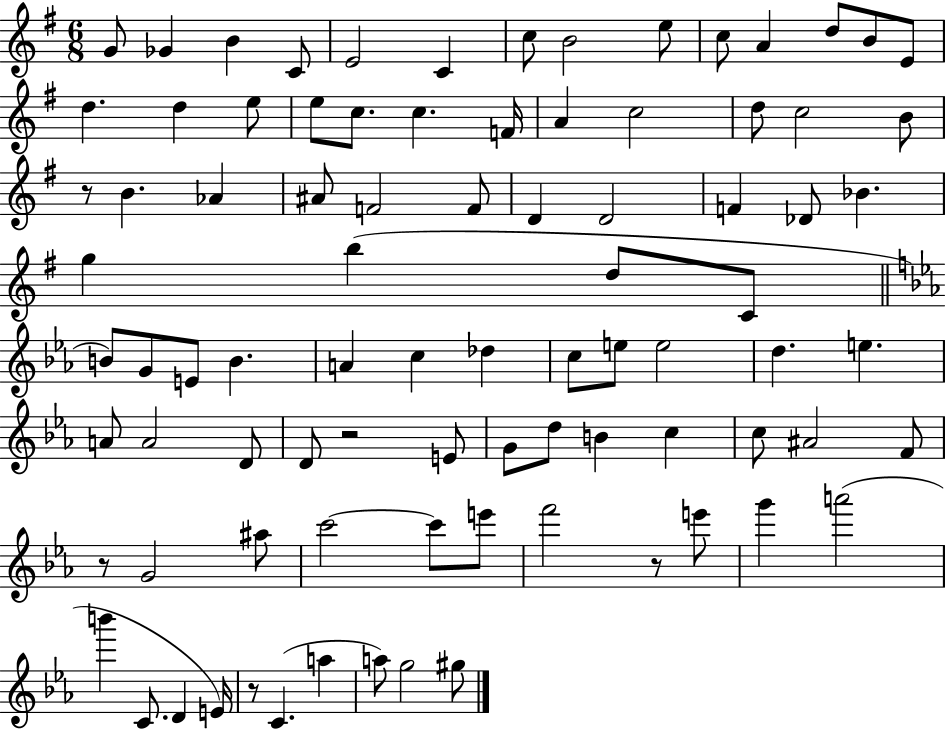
G4/e Gb4/q B4/q C4/e E4/h C4/q C5/e B4/h E5/e C5/e A4/q D5/e B4/e E4/e D5/q. D5/q E5/e E5/e C5/e. C5/q. F4/s A4/q C5/h D5/e C5/h B4/e R/e B4/q. Ab4/q A#4/e F4/h F4/e D4/q D4/h F4/q Db4/e Bb4/q. G5/q B5/q D5/e C4/e B4/e G4/e E4/e B4/q. A4/q C5/q Db5/q C5/e E5/e E5/h D5/q. E5/q. A4/e A4/h D4/e D4/e R/h E4/e G4/e D5/e B4/q C5/q C5/e A#4/h F4/e R/e G4/h A#5/e C6/h C6/e E6/e F6/h R/e E6/e G6/q A6/h B6/q C4/e. D4/q E4/s R/e C4/q. A5/q A5/e G5/h G#5/e